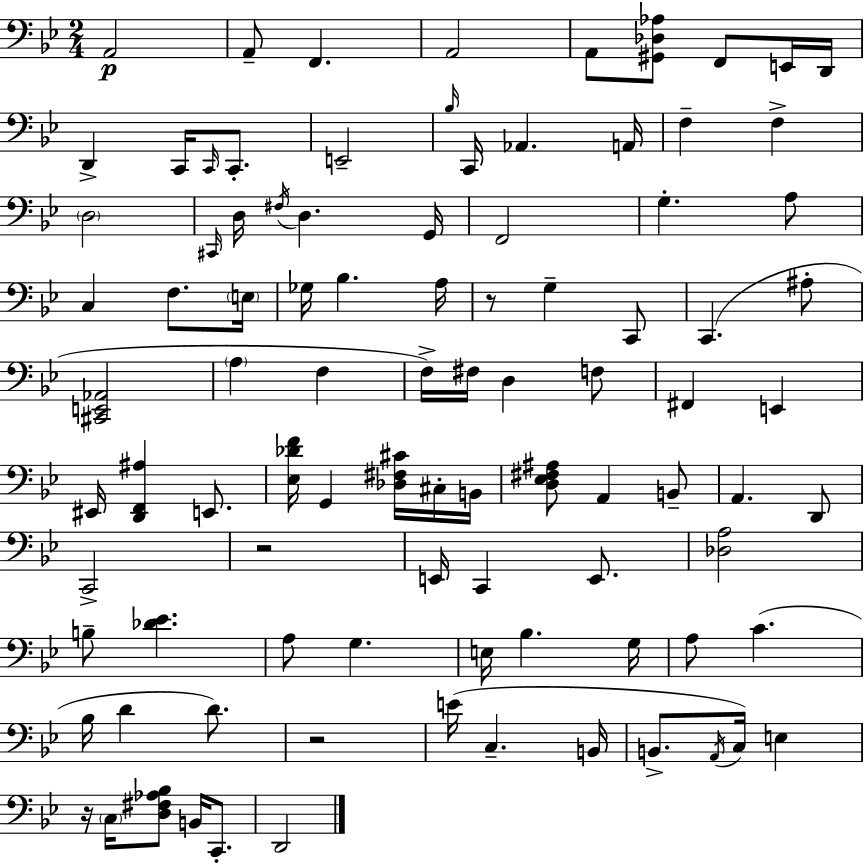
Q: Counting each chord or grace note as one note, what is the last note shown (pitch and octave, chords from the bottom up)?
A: D2